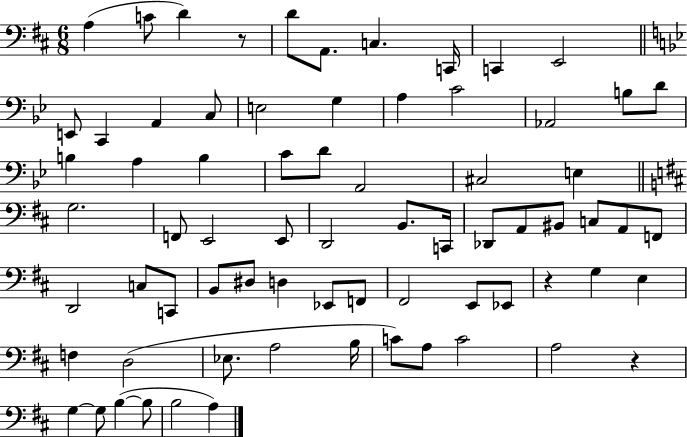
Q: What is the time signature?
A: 6/8